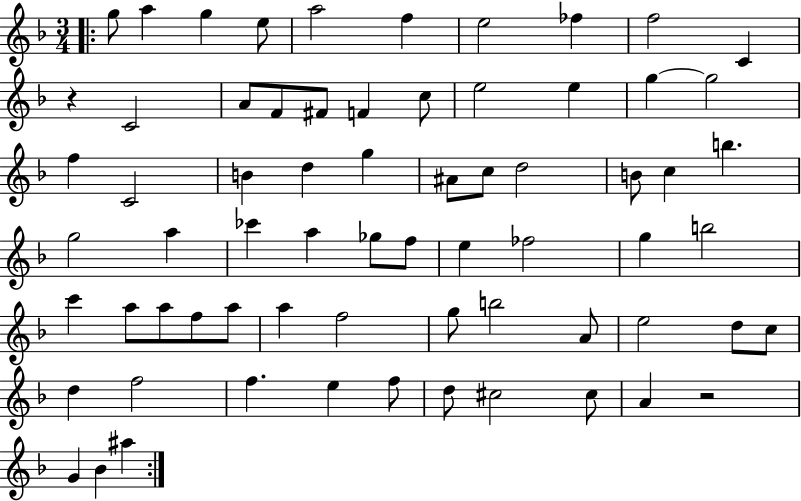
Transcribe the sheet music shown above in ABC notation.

X:1
T:
M:3/4
L:1/8
K:F
|: g a2 g2 e | a4 f2 | e4 _f2 | f4 C2 |
z2 C4 | A F ^F =F2 c | e4 e2 | g2- g4 |
f2 C4 | =B2 d2 g2 | ^A c d4 | =B c2 =b3 |
g4 a2 | _c'2 a2 _g f | e2 _f4 | g2 =b4 |
c'2 a a f a | a2 f4 | g =b4 A | e4 d c |
d2 f4 | f3 e2 f | d ^c4 ^c | A2 z4 |
G2 B2 ^a2 :|